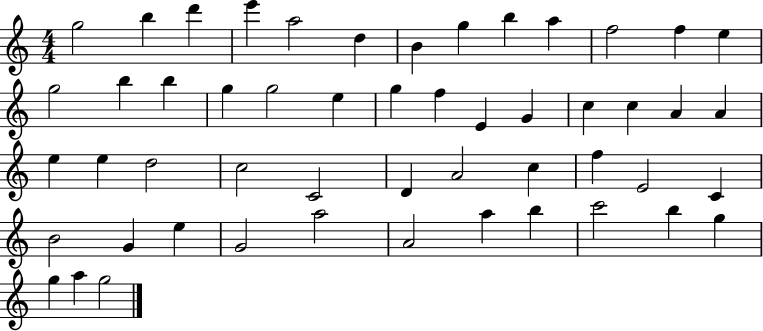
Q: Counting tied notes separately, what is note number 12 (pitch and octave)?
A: F5